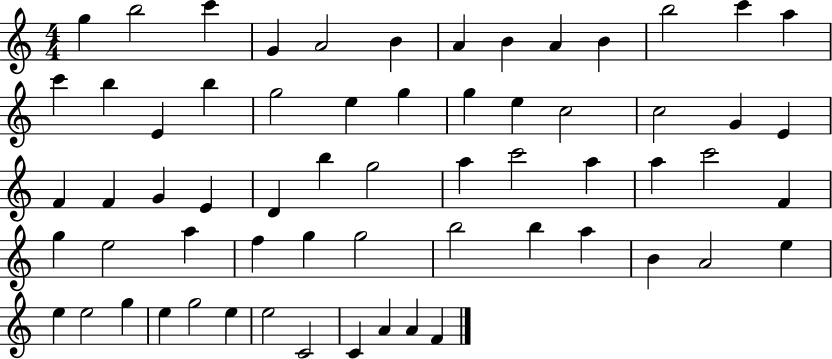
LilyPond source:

{
  \clef treble
  \numericTimeSignature
  \time 4/4
  \key c \major
  g''4 b''2 c'''4 | g'4 a'2 b'4 | a'4 b'4 a'4 b'4 | b''2 c'''4 a''4 | \break c'''4 b''4 e'4 b''4 | g''2 e''4 g''4 | g''4 e''4 c''2 | c''2 g'4 e'4 | \break f'4 f'4 g'4 e'4 | d'4 b''4 g''2 | a''4 c'''2 a''4 | a''4 c'''2 f'4 | \break g''4 e''2 a''4 | f''4 g''4 g''2 | b''2 b''4 a''4 | b'4 a'2 e''4 | \break e''4 e''2 g''4 | e''4 g''2 e''4 | e''2 c'2 | c'4 a'4 a'4 f'4 | \break \bar "|."
}